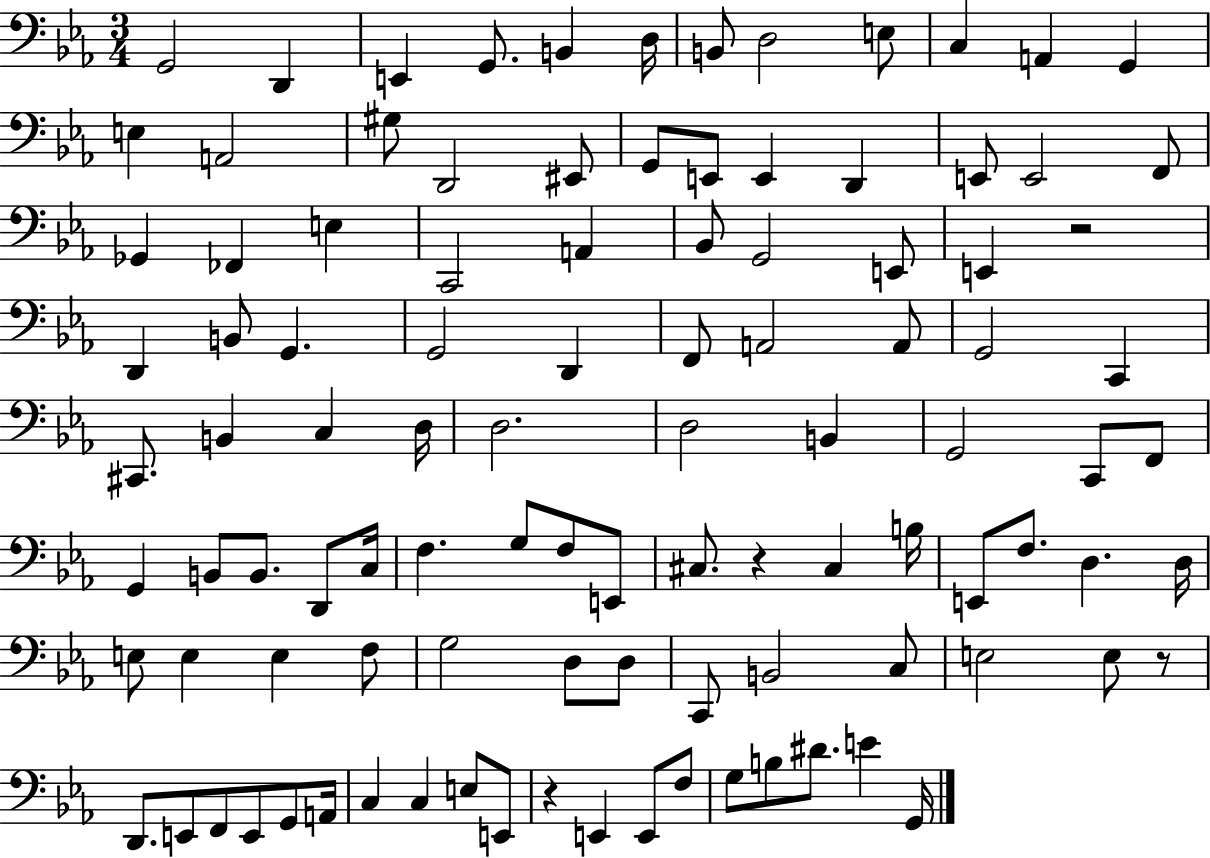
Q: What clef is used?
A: bass